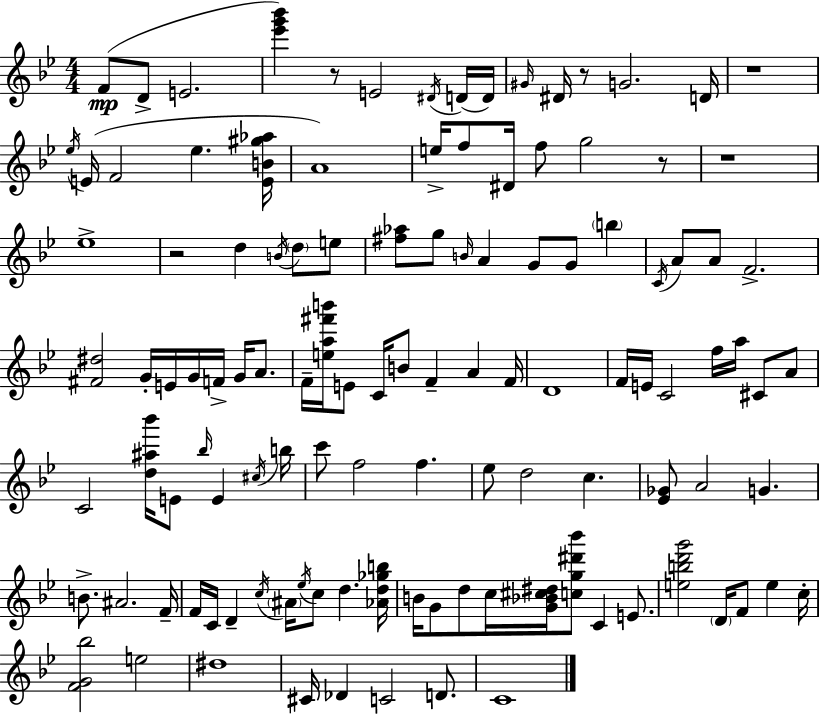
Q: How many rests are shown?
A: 6